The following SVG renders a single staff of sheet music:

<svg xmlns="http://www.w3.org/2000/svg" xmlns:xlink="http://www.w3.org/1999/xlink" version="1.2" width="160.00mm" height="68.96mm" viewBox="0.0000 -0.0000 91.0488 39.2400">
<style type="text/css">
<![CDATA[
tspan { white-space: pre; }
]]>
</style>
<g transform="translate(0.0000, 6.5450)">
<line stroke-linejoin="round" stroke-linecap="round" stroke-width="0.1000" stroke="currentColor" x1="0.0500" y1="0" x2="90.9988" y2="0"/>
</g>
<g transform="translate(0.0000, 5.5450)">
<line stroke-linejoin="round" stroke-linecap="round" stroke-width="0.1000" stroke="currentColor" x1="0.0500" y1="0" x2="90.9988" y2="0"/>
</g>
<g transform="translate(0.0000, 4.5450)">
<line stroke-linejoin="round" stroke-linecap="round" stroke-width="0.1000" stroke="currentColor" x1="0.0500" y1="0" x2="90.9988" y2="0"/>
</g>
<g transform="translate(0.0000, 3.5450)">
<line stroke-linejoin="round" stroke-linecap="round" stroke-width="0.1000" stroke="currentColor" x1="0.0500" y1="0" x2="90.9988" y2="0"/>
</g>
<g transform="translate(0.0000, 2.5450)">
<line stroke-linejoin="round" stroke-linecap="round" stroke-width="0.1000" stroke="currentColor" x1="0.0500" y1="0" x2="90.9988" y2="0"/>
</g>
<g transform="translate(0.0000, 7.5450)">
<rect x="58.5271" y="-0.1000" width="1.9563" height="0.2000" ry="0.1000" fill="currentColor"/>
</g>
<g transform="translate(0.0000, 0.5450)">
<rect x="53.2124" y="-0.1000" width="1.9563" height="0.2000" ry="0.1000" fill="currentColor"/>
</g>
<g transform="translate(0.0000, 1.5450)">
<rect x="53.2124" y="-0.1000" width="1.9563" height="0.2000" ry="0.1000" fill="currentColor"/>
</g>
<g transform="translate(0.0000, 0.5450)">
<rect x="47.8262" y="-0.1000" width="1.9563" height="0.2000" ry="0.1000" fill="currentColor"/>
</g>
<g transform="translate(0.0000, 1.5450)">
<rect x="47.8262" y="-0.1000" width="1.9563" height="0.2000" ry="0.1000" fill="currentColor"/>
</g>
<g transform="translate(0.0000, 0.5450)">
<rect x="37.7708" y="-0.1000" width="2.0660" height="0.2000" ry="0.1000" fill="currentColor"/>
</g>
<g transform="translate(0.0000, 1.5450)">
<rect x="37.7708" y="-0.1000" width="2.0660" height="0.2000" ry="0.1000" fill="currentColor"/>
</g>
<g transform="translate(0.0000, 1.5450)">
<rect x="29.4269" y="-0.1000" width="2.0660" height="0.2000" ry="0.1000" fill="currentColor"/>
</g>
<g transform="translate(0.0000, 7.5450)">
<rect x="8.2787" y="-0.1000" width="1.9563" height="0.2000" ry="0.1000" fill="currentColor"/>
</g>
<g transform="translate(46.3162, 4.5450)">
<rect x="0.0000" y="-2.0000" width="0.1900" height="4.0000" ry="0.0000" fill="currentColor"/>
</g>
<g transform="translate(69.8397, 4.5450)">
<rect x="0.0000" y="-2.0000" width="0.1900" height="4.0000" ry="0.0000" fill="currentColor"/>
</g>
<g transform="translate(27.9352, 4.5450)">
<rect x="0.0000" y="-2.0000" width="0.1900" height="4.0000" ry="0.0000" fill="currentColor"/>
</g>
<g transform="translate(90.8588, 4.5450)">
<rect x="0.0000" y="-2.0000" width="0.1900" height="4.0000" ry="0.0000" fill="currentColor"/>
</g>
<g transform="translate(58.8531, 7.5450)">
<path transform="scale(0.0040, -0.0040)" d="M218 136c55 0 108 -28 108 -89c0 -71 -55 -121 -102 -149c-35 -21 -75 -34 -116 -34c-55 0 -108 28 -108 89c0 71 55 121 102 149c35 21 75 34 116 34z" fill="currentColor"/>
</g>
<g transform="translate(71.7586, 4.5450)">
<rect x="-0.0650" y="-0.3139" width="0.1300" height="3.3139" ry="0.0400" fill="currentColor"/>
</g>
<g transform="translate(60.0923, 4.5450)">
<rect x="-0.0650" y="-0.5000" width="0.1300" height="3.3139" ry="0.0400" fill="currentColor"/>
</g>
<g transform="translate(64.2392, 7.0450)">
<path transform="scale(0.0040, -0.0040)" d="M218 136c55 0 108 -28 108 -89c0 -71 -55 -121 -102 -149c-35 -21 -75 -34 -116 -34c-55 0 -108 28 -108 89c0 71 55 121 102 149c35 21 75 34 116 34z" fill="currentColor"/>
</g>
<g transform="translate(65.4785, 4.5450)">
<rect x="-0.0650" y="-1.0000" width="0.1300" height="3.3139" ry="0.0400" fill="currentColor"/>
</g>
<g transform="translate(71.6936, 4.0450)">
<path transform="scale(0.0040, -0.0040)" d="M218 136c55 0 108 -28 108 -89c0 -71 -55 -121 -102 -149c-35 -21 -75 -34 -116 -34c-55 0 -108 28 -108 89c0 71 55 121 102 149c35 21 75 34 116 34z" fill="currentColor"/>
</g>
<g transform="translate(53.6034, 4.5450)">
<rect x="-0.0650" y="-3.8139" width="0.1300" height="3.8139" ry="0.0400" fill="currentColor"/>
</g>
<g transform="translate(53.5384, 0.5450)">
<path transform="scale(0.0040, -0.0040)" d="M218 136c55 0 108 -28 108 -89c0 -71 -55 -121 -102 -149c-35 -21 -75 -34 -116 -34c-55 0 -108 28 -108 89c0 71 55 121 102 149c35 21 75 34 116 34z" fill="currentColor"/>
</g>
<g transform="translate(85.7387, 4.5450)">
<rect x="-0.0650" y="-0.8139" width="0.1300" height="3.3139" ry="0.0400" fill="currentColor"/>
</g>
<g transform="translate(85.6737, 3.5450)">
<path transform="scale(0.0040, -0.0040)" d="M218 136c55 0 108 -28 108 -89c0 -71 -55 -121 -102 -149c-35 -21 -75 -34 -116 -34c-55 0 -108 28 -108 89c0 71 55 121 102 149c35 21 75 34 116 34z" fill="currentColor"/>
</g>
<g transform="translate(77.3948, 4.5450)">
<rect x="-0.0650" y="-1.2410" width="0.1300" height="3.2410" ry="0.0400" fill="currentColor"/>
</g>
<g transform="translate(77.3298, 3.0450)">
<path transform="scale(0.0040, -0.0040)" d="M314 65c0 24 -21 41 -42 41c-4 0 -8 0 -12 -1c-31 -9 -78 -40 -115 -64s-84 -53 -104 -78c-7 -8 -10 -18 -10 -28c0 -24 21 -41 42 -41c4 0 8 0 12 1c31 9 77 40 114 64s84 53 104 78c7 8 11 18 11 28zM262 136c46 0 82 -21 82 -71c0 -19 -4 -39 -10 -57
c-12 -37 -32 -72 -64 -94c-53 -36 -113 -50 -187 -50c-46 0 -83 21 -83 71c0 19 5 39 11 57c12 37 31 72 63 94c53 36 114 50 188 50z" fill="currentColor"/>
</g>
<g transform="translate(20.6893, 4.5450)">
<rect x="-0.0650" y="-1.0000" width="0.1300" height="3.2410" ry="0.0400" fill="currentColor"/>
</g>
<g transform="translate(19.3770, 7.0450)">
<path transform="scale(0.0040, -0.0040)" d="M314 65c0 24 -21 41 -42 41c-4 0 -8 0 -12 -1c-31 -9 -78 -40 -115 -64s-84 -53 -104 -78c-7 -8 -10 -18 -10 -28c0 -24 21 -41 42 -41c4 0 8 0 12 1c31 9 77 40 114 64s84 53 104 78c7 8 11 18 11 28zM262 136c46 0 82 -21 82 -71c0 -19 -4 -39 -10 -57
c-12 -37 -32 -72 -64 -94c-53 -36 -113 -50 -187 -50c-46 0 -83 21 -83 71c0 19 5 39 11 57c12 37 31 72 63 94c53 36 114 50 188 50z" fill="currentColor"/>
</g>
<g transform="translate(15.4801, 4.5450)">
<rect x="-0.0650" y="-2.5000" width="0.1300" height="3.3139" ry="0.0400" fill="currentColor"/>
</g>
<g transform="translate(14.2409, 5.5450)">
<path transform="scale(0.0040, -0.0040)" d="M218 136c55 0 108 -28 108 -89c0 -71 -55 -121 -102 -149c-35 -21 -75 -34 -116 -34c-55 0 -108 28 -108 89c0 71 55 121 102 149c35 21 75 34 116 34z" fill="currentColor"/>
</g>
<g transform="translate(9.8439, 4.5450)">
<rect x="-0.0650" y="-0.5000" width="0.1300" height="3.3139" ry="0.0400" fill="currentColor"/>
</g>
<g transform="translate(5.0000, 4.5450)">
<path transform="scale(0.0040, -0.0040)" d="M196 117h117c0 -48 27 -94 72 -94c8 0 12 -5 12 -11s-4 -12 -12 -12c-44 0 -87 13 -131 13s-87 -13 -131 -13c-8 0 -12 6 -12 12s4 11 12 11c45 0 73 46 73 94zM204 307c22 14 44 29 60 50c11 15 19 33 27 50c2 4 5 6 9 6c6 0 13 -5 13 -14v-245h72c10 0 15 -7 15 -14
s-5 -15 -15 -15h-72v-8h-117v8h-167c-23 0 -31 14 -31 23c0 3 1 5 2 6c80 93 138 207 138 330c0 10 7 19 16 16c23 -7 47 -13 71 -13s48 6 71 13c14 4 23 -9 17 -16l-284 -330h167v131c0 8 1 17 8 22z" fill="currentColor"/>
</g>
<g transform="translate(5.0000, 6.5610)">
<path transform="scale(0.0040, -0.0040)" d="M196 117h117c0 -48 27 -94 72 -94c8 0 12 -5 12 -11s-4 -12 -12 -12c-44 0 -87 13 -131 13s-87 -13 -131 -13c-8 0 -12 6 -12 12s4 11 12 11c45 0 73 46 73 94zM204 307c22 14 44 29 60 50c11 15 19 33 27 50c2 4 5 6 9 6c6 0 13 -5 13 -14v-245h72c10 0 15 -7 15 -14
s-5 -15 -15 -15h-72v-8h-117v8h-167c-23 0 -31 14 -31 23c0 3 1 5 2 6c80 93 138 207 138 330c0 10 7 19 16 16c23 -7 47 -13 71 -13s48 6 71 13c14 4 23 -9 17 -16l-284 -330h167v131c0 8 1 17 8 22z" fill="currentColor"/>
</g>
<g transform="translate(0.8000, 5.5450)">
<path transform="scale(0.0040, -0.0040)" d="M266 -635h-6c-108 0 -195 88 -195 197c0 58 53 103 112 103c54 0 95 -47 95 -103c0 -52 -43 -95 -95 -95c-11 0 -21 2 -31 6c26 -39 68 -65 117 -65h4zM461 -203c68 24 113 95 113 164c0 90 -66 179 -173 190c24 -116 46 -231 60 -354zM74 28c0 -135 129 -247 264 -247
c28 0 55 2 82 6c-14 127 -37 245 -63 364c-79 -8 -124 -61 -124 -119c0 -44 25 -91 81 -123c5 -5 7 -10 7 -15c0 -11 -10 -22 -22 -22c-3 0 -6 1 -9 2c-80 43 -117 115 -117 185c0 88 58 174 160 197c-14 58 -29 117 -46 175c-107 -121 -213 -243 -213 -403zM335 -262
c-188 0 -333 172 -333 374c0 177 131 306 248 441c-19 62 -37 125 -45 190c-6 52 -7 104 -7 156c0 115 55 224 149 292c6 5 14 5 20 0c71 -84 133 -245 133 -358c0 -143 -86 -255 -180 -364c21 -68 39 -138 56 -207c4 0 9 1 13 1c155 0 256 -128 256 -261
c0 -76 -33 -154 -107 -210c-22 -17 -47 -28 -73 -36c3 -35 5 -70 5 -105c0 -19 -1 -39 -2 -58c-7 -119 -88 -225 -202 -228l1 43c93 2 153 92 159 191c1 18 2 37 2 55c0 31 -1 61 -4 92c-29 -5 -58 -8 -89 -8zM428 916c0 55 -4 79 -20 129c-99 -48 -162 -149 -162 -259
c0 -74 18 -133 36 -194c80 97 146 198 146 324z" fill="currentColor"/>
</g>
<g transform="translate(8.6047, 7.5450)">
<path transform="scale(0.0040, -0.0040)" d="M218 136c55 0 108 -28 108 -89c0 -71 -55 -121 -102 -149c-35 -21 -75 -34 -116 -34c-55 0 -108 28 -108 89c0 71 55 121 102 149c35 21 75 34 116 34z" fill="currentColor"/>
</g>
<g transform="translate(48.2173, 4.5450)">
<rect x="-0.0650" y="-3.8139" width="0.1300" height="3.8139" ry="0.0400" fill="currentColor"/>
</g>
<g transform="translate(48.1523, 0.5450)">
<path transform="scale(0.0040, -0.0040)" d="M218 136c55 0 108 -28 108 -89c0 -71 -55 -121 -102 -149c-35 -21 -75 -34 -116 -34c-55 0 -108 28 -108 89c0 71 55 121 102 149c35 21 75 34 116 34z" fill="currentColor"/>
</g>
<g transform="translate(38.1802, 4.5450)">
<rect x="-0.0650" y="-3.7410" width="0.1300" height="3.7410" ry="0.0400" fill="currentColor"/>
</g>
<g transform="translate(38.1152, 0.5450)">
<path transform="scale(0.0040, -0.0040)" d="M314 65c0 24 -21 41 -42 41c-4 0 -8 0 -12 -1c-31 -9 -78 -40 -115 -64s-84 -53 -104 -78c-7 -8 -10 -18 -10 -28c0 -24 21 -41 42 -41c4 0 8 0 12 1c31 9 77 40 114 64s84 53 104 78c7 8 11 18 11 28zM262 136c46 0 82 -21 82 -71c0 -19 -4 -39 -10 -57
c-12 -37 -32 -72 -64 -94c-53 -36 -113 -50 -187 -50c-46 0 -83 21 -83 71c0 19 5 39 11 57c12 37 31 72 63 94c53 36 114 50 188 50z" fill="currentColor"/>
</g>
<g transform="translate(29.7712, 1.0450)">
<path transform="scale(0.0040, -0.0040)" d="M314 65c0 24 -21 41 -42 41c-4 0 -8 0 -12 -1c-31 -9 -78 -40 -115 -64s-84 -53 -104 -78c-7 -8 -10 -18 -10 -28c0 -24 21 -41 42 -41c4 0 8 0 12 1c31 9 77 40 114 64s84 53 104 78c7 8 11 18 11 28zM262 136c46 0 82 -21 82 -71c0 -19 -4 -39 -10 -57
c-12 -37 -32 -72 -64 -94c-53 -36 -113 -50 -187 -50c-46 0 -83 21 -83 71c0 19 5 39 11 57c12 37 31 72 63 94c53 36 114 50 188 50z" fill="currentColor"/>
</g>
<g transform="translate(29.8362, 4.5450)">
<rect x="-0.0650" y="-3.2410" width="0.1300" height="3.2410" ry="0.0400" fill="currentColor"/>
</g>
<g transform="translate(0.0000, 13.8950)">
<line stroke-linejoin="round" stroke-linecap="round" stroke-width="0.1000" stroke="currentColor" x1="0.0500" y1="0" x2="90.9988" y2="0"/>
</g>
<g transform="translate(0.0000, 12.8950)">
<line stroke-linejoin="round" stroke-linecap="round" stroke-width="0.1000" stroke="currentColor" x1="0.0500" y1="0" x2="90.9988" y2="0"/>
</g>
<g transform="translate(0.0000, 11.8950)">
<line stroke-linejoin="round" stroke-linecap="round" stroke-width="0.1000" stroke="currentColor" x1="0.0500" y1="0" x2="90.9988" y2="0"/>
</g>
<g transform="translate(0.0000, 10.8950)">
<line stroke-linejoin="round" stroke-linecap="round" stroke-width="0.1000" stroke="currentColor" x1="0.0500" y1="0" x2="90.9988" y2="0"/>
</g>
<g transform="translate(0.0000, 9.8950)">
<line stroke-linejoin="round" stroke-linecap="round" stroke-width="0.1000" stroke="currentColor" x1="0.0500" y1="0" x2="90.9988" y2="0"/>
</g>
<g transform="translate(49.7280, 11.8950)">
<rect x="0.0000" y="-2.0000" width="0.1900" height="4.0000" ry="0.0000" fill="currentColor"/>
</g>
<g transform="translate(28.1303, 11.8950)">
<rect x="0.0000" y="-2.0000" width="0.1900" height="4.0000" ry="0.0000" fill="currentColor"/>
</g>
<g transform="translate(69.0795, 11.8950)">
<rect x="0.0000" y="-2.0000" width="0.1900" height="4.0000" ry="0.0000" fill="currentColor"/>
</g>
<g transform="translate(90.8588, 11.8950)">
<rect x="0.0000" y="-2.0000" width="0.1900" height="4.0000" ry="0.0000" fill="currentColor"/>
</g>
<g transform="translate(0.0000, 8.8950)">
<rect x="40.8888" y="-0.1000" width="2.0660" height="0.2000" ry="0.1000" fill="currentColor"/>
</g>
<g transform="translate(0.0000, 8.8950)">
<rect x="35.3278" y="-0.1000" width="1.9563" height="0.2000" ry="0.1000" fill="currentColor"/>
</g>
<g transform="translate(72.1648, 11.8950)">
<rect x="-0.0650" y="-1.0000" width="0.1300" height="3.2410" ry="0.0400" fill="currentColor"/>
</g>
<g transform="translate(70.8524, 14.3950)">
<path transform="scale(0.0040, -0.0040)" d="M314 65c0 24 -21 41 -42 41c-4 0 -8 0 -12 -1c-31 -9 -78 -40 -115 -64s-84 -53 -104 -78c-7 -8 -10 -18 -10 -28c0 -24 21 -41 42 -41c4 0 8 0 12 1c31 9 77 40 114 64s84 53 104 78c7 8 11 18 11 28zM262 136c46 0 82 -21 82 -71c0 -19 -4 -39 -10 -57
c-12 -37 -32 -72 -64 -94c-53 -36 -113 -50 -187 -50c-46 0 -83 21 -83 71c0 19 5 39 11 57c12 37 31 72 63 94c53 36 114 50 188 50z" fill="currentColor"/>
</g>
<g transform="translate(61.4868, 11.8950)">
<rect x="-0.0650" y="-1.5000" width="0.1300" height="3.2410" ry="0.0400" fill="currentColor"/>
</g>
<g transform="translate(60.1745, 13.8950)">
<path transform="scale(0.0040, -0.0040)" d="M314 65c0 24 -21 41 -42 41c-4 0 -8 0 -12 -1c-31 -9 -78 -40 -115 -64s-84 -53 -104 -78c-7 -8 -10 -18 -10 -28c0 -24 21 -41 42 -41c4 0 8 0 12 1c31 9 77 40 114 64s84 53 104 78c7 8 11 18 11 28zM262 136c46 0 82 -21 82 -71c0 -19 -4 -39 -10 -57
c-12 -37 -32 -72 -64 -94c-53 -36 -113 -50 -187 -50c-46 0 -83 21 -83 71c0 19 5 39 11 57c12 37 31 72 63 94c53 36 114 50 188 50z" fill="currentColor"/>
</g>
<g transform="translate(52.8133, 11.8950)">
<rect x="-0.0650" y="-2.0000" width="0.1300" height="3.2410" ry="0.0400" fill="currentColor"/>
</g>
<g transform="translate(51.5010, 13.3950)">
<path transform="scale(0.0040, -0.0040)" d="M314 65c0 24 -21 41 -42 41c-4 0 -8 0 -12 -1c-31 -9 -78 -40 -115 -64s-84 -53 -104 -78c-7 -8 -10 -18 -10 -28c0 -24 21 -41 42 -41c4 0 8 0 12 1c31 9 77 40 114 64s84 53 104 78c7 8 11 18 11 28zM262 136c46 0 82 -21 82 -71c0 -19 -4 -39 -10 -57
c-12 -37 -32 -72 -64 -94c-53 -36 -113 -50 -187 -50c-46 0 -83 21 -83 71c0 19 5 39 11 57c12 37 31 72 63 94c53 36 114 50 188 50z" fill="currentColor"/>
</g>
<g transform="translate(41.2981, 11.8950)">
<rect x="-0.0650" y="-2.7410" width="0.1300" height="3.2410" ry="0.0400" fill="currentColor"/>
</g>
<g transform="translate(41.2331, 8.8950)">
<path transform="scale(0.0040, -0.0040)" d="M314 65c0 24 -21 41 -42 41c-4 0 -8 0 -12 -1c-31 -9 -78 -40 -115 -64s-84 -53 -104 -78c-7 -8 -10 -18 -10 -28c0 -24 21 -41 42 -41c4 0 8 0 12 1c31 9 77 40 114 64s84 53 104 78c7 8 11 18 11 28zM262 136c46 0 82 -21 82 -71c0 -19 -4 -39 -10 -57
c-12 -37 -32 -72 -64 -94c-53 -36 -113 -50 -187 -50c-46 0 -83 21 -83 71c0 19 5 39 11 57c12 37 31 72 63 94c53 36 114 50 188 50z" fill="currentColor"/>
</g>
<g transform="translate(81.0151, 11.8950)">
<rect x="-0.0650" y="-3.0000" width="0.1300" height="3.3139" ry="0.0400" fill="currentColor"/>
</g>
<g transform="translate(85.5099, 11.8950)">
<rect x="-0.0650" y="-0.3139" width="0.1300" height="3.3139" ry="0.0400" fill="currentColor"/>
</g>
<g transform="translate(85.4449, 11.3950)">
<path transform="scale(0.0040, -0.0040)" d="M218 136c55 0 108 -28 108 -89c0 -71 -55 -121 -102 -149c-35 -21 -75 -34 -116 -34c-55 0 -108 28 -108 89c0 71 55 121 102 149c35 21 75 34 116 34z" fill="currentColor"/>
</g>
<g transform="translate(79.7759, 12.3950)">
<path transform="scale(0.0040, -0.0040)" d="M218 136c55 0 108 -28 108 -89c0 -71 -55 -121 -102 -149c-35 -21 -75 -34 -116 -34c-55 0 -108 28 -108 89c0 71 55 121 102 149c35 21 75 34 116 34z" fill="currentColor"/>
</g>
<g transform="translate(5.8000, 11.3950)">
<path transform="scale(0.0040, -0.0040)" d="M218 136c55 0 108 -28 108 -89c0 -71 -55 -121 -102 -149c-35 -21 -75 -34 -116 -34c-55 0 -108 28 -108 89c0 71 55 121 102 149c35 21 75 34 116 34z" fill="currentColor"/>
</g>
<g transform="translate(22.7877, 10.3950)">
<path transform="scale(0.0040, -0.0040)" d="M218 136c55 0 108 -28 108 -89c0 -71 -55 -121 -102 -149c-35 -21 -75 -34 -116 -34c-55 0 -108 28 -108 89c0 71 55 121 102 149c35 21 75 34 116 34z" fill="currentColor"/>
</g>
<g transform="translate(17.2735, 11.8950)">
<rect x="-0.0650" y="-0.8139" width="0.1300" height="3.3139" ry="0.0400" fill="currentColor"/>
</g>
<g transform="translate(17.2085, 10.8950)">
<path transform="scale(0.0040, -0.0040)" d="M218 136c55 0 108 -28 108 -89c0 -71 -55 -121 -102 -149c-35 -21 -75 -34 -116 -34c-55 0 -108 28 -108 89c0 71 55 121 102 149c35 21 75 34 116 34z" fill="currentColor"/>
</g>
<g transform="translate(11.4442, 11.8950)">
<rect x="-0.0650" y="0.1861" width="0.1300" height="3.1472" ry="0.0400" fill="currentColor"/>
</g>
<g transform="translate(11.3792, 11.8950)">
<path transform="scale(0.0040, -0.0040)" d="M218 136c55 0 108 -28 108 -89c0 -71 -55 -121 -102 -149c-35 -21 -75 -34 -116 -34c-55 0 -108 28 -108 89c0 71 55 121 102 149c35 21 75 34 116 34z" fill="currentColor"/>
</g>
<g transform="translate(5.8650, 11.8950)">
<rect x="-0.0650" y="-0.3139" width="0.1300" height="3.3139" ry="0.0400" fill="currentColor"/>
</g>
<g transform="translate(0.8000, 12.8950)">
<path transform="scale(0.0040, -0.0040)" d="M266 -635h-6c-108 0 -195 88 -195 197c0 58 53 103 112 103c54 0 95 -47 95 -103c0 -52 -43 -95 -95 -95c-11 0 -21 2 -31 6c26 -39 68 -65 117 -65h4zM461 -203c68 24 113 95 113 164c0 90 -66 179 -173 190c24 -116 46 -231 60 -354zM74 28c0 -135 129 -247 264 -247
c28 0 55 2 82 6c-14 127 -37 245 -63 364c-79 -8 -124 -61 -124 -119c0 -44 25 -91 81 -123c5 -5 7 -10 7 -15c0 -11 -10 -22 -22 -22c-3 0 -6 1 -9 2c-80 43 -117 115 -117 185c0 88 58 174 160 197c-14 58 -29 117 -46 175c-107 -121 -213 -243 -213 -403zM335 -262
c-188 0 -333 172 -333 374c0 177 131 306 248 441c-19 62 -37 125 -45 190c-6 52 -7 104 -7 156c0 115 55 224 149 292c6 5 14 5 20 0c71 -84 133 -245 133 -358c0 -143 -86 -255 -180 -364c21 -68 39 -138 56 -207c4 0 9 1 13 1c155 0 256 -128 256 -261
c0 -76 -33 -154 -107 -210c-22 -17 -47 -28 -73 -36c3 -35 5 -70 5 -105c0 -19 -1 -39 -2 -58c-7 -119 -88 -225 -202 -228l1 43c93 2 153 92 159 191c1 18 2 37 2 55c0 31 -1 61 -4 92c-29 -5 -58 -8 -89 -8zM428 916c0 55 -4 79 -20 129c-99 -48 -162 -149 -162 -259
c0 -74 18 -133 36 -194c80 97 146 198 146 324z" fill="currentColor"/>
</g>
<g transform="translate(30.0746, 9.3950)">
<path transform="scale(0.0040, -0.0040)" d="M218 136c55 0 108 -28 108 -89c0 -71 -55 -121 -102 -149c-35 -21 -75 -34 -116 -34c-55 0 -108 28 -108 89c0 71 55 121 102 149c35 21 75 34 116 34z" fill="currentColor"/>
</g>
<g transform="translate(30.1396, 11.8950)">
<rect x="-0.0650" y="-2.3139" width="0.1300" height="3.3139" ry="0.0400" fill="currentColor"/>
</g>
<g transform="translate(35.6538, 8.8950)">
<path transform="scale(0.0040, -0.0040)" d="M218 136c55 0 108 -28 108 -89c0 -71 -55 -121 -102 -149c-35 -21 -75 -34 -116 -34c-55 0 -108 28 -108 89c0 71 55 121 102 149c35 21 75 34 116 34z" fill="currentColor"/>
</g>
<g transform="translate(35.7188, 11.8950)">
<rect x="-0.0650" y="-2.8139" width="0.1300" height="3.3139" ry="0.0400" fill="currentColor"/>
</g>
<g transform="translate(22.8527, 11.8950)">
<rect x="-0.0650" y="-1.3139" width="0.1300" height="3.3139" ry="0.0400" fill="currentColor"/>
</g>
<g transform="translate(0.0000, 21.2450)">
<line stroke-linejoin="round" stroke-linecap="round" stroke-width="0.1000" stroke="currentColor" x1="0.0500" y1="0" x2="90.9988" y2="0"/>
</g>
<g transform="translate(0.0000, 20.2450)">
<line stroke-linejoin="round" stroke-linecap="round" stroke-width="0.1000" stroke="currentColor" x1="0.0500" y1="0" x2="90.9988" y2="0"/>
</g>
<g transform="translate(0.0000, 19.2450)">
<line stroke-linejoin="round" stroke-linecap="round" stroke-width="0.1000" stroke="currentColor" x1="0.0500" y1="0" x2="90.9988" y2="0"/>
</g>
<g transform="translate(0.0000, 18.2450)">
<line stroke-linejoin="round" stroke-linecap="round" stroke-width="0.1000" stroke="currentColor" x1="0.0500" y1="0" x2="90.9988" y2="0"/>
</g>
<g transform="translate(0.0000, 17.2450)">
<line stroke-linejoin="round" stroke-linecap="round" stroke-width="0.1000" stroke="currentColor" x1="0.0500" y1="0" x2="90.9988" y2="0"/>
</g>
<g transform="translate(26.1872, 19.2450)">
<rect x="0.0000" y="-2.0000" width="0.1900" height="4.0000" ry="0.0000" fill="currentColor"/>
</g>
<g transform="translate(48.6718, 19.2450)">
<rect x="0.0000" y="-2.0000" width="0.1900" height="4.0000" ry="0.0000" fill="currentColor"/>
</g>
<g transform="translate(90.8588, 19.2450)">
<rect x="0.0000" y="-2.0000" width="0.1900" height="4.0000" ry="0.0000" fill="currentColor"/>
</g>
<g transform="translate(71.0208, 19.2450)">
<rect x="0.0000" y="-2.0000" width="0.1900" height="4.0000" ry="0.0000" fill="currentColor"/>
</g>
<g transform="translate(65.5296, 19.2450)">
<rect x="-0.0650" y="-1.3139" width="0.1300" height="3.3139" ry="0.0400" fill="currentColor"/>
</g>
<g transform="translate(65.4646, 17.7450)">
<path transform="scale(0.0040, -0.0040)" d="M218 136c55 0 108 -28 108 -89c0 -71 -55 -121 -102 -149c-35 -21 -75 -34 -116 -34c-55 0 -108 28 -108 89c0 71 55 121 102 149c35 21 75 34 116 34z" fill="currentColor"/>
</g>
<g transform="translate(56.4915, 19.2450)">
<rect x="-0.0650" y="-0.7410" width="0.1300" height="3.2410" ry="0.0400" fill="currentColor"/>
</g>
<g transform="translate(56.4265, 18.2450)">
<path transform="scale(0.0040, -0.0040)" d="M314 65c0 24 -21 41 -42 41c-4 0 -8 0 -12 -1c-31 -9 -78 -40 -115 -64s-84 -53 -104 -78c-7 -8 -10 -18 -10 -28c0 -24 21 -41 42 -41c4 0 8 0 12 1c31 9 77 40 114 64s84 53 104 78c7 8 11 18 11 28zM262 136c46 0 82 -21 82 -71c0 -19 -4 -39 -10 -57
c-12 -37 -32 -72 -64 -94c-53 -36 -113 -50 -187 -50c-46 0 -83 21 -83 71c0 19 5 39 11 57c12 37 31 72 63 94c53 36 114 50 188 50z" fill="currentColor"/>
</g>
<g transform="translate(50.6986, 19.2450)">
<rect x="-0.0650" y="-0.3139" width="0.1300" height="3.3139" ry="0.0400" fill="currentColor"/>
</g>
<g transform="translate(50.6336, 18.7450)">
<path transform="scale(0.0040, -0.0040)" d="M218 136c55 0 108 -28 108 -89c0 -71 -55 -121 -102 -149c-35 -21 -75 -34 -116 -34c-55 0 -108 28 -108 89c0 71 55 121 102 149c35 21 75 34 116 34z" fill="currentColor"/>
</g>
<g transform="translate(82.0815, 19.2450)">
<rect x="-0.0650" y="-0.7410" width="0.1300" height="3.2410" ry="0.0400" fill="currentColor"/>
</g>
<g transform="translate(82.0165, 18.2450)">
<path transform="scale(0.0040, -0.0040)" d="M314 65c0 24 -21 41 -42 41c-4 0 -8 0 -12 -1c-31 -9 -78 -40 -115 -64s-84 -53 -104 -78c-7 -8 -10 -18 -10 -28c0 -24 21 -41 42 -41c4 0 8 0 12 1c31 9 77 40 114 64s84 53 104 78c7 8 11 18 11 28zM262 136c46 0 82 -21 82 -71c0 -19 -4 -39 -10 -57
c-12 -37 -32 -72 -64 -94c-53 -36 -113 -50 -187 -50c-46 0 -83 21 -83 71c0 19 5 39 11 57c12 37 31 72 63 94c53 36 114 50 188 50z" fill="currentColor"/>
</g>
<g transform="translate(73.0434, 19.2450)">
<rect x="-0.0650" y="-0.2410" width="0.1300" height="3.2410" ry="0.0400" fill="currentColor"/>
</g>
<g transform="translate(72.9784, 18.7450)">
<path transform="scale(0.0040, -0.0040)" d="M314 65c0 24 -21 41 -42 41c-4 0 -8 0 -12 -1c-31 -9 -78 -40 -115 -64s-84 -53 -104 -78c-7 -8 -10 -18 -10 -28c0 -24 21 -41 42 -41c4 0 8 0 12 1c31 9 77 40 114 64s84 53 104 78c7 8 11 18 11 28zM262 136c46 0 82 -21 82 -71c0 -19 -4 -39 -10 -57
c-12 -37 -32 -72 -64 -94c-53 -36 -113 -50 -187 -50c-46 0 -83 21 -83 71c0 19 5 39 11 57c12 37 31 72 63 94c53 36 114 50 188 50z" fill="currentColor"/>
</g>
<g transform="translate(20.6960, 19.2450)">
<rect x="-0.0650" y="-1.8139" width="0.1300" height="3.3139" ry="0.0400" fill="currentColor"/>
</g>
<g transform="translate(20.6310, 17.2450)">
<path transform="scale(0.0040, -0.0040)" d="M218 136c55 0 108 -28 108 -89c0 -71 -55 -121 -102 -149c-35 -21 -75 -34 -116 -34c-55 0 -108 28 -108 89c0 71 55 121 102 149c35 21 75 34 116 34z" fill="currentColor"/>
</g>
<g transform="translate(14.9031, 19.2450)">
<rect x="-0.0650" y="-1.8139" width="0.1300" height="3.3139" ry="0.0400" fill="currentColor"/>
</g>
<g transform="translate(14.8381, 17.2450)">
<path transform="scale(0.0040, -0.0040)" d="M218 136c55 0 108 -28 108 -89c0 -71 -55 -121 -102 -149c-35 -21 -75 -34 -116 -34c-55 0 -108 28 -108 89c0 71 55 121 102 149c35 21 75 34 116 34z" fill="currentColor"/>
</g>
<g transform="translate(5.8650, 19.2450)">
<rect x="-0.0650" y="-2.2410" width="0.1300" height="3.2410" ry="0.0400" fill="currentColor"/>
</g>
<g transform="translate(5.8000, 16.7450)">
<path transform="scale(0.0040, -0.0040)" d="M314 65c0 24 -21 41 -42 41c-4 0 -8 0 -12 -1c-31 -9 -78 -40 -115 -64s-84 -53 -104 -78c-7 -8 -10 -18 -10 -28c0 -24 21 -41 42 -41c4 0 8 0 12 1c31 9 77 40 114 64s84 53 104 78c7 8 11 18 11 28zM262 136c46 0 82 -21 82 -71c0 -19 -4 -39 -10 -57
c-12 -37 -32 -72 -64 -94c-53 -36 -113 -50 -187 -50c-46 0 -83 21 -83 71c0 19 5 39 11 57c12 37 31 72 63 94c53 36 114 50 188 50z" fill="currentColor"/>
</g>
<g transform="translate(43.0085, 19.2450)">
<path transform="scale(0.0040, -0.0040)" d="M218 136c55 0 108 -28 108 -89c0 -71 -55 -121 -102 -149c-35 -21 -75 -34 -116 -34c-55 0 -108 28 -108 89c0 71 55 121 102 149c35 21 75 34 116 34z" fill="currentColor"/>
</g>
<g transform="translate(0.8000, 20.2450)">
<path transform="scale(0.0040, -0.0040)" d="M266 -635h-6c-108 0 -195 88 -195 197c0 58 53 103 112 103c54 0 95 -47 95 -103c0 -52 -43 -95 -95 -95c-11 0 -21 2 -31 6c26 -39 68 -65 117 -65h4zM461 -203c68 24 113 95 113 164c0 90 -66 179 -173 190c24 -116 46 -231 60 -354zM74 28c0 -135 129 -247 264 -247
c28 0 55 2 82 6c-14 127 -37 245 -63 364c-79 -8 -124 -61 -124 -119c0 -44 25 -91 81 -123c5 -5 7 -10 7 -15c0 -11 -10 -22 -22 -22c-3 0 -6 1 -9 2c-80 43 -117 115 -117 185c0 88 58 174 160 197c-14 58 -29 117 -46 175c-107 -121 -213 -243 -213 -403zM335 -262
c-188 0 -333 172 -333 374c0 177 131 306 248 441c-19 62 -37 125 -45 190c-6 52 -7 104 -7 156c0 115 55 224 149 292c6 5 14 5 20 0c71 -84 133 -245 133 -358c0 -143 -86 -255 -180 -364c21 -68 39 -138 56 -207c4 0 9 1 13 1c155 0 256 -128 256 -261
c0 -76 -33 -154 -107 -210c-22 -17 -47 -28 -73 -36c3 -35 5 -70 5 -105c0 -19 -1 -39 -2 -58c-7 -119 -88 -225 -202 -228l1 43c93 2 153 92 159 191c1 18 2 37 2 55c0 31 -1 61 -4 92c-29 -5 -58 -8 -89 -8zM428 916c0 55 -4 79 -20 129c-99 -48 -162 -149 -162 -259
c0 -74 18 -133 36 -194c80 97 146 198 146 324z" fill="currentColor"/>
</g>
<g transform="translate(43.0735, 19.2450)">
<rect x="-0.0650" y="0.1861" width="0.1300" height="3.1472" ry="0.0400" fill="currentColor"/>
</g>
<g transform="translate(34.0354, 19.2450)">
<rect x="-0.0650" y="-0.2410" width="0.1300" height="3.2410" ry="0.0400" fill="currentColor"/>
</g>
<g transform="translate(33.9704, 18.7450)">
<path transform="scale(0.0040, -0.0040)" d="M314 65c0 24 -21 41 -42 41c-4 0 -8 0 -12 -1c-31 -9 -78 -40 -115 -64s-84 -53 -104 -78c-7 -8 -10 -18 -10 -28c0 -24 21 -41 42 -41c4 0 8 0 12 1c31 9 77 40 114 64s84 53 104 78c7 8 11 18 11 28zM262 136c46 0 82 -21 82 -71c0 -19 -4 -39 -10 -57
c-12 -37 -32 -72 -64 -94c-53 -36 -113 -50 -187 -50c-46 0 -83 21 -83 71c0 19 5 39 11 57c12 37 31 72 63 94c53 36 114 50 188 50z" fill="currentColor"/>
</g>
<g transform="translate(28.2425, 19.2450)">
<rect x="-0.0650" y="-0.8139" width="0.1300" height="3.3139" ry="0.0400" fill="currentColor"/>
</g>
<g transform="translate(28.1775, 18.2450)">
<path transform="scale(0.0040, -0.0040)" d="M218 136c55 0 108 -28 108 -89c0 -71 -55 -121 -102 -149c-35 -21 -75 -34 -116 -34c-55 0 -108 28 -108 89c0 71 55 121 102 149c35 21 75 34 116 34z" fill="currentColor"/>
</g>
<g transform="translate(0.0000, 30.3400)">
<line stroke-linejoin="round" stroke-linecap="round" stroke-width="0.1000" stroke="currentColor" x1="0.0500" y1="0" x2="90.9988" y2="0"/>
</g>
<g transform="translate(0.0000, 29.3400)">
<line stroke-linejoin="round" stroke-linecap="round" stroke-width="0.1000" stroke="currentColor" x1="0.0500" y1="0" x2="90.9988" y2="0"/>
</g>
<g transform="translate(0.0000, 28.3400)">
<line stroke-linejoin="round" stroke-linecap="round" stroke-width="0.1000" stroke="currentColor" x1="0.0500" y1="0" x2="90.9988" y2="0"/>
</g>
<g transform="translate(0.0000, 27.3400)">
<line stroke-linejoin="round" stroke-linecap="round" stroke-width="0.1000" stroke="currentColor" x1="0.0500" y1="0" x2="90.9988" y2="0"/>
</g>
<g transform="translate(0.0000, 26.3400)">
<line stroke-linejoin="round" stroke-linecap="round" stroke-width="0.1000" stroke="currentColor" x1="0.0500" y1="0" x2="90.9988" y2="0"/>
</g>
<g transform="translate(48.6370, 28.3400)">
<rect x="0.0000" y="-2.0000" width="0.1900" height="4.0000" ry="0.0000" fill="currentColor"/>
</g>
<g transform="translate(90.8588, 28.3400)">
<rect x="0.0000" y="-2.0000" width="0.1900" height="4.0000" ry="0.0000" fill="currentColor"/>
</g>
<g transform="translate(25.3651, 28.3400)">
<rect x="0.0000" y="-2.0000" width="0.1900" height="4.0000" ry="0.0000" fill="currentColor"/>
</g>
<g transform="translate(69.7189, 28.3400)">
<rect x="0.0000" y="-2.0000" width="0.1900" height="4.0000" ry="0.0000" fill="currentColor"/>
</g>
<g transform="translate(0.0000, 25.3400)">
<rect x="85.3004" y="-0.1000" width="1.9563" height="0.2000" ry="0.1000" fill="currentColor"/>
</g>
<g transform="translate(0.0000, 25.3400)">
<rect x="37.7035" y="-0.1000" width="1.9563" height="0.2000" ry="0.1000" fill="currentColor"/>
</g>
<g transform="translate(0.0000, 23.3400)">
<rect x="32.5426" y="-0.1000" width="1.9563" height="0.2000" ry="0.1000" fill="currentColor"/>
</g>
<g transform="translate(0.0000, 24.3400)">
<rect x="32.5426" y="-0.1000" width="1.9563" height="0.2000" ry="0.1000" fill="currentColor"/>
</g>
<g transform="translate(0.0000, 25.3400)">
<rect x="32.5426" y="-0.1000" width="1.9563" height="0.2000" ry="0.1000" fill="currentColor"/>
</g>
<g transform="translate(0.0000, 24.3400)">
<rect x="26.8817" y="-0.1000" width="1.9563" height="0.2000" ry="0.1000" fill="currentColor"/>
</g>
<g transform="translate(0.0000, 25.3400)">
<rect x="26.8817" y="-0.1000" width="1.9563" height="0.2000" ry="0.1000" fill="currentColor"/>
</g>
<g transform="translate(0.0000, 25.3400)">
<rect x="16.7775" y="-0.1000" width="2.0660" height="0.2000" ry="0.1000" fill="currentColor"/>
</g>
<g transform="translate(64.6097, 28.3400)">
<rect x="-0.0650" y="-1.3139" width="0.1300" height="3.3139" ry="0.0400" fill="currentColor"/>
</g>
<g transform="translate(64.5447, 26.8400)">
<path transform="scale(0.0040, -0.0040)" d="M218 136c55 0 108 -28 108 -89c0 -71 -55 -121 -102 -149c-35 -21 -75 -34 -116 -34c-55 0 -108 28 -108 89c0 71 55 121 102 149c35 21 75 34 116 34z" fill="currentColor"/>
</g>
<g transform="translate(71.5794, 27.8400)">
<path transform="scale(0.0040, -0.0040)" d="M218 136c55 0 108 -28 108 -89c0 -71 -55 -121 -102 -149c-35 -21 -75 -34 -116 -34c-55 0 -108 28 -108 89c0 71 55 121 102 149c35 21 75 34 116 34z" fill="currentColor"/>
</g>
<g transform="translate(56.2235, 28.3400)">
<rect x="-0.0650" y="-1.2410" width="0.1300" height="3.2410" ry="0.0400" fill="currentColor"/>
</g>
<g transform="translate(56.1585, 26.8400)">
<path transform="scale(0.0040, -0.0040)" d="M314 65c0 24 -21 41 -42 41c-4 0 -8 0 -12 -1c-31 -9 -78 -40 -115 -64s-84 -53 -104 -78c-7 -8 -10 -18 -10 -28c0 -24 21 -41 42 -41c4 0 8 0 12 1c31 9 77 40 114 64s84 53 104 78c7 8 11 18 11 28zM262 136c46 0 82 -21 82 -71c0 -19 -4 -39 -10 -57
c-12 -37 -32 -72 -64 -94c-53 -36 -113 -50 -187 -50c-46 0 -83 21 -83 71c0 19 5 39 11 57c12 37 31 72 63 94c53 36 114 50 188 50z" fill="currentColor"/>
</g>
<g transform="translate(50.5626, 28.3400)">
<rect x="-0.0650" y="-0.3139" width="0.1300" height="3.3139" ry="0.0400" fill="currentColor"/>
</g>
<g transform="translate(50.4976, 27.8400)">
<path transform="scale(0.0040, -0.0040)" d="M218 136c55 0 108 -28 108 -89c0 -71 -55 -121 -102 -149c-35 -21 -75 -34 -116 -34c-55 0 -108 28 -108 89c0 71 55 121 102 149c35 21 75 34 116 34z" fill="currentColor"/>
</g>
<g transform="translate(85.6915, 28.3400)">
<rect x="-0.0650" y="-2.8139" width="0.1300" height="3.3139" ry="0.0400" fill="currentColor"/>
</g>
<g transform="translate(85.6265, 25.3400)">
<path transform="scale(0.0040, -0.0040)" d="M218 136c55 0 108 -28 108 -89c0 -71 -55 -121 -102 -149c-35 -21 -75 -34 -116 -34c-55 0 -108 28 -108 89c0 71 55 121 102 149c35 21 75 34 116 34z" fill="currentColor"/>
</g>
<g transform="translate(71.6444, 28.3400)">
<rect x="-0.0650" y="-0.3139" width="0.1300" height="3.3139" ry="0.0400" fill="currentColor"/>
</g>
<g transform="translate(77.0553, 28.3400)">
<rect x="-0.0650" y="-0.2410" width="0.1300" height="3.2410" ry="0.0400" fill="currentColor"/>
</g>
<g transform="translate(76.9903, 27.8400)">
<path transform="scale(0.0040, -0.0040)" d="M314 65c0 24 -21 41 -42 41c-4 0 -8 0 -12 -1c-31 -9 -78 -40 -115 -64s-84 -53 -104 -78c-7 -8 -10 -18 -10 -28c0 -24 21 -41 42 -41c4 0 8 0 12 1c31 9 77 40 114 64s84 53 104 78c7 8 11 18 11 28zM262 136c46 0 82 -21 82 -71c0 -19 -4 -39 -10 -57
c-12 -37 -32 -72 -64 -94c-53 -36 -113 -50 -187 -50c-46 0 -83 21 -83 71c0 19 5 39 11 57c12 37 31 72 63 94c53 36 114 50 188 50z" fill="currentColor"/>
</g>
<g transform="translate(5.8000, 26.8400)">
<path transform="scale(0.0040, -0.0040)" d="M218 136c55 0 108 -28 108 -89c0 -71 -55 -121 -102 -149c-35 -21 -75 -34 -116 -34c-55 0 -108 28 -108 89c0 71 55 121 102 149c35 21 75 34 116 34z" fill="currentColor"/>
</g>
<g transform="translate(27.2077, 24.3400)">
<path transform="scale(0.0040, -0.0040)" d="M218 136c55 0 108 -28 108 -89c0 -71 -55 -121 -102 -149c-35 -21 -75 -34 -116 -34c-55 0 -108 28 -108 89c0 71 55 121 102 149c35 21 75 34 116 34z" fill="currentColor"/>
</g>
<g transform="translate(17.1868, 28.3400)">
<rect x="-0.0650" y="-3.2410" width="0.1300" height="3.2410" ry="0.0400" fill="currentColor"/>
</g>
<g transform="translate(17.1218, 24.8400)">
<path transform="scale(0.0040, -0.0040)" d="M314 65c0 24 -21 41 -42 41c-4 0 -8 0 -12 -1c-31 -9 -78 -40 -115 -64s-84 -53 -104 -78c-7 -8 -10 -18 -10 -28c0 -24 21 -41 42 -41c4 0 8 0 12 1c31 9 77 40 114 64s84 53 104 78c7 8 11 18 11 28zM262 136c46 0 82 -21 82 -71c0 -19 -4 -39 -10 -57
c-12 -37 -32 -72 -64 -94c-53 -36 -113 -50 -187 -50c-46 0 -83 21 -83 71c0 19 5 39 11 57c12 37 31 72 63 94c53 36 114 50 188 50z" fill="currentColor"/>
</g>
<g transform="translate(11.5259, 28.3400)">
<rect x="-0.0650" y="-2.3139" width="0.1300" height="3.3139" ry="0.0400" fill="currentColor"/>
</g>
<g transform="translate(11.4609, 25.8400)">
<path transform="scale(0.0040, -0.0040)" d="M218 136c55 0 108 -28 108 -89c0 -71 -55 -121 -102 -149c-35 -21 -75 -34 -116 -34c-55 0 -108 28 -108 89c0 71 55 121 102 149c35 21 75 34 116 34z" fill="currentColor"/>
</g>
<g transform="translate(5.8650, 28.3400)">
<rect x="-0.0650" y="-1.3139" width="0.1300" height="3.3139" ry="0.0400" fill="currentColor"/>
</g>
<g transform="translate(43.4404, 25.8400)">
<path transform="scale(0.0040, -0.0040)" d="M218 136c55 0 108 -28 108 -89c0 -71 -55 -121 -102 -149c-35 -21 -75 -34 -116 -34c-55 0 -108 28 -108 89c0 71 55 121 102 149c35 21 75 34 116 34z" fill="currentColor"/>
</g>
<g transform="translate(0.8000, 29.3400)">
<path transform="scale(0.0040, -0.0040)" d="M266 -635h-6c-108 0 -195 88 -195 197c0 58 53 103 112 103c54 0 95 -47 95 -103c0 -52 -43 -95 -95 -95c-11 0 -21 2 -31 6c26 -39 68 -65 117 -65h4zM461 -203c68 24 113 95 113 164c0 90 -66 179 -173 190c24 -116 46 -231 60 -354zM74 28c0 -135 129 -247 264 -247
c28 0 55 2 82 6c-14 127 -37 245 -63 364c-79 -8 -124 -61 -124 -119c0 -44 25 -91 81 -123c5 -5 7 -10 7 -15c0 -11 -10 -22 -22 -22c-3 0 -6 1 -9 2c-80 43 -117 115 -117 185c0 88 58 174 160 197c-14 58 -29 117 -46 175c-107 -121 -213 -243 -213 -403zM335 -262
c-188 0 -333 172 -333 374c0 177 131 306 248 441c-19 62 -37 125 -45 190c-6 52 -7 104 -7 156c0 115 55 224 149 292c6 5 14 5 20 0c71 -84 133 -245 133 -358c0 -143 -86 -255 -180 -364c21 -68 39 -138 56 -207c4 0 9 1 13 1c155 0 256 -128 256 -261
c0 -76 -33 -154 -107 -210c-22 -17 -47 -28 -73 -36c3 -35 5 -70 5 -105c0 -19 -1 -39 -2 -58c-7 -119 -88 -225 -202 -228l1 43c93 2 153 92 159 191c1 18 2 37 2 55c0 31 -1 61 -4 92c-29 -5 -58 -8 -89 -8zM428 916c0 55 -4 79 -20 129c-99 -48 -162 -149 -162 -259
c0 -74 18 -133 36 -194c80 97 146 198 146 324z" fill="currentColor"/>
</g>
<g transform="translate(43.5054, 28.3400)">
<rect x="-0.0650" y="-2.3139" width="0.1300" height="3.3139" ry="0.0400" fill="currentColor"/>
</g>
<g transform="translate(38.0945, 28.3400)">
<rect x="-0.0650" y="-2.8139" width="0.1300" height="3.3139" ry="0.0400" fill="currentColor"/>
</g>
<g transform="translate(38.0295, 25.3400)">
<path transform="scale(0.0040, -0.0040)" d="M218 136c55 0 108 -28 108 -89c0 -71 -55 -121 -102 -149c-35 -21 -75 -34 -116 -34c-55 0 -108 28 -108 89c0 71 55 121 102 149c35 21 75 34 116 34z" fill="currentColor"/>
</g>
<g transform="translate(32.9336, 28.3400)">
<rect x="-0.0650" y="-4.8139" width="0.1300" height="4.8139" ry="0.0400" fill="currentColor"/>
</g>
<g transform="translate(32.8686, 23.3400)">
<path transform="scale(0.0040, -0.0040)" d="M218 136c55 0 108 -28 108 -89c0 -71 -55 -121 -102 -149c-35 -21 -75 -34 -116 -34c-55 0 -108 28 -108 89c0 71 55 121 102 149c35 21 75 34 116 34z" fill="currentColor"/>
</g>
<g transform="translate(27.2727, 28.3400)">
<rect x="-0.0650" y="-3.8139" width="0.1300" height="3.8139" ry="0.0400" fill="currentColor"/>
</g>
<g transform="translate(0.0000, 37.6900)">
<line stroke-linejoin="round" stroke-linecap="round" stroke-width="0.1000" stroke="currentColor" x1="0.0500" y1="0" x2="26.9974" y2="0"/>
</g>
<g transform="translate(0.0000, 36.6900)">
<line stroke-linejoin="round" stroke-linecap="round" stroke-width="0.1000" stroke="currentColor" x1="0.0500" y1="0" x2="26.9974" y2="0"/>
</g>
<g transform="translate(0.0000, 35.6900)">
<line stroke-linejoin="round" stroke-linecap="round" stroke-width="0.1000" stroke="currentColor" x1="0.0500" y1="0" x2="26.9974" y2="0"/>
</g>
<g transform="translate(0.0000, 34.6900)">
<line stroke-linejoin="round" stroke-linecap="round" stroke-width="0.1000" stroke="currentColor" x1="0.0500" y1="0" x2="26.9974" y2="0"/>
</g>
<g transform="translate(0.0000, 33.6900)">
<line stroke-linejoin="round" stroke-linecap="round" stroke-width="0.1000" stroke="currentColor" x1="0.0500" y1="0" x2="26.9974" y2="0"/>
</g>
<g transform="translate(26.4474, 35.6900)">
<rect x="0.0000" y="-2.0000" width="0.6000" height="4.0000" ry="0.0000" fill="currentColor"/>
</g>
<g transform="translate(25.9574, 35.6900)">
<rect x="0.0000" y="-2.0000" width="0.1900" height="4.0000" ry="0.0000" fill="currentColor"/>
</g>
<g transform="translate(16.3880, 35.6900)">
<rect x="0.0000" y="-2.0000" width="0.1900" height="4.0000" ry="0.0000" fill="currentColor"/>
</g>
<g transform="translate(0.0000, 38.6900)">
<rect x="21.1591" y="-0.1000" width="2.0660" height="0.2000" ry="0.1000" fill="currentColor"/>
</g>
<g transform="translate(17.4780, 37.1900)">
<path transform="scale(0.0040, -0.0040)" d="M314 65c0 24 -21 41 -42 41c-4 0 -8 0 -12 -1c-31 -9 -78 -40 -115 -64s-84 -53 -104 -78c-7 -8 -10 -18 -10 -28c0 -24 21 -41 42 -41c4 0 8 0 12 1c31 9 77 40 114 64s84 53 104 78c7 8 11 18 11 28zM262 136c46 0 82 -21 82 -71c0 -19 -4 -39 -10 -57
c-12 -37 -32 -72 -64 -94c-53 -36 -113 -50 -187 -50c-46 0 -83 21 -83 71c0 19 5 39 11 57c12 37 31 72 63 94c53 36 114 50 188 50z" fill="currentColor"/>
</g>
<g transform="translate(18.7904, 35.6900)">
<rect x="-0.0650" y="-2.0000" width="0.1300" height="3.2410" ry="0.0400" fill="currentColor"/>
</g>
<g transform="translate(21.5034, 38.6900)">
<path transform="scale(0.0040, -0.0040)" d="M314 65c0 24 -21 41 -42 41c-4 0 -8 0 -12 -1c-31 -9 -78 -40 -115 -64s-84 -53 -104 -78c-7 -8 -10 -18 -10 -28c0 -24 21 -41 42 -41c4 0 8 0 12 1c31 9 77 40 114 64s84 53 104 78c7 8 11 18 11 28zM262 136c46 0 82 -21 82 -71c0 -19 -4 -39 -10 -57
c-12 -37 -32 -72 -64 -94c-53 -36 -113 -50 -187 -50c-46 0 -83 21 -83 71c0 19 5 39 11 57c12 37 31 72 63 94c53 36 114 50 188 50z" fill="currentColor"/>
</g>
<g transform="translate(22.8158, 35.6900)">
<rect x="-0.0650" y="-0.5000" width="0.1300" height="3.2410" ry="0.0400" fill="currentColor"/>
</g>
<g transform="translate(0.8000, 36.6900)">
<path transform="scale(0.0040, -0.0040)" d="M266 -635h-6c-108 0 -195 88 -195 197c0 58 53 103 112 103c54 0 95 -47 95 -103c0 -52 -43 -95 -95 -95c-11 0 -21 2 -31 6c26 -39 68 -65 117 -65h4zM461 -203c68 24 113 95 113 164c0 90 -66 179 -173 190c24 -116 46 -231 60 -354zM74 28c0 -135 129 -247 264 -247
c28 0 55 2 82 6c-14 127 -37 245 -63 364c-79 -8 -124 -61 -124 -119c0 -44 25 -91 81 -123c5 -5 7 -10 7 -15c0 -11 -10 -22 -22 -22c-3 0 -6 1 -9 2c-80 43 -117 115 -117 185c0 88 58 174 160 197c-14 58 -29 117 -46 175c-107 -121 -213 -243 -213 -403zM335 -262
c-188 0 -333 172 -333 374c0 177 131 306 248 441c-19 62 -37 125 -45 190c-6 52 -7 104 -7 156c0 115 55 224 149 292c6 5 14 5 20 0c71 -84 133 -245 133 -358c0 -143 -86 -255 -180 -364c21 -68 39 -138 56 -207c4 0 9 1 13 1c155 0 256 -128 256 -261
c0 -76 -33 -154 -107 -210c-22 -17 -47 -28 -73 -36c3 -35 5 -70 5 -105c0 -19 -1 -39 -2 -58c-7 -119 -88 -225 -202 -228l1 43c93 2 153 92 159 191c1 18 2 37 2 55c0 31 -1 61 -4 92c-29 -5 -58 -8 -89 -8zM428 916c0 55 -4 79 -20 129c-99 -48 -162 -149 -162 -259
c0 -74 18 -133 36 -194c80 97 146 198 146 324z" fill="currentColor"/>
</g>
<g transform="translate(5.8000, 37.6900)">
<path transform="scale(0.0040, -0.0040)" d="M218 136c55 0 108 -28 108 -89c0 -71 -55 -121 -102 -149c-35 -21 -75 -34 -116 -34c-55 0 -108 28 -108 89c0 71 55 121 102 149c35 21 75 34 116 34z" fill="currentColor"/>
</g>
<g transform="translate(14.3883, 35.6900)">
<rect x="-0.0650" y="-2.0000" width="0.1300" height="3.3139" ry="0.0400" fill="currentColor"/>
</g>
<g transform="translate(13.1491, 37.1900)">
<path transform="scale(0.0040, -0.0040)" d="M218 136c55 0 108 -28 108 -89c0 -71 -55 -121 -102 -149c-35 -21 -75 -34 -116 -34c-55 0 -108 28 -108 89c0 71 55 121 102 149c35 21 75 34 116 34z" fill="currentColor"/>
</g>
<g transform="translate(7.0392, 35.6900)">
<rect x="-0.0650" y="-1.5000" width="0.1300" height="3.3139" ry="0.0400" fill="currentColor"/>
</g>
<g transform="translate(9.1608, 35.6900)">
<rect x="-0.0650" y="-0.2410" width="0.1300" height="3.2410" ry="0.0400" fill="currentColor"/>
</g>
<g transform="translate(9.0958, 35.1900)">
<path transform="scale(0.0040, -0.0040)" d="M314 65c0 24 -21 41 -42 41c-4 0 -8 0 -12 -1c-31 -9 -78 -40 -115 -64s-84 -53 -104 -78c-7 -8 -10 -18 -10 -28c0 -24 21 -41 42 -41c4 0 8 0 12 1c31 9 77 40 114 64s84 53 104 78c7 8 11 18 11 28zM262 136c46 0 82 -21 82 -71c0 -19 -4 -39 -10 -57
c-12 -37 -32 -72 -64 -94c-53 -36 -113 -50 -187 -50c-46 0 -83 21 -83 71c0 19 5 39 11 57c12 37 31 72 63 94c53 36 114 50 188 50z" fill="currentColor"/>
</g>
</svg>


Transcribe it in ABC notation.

X:1
T:
M:4/4
L:1/8
K:C
C2 G2 D4 | b4 c'4 | c'2 c'2 C2 D2 | c2 e4 d2 |
c2 B2 d2 e2 | g2 a2 a4 | F4 E4 | D4 A2 c2 |
g4 f2 f2 | d2 c4 B2 | c2 d4 e2 | c4 d4 |
e2 g2 b4 | c'2 e'2 a2 g2 | c2 e4 e2 | c2 c4 a2 |
E2 c4 F2 | F4 C4 |]